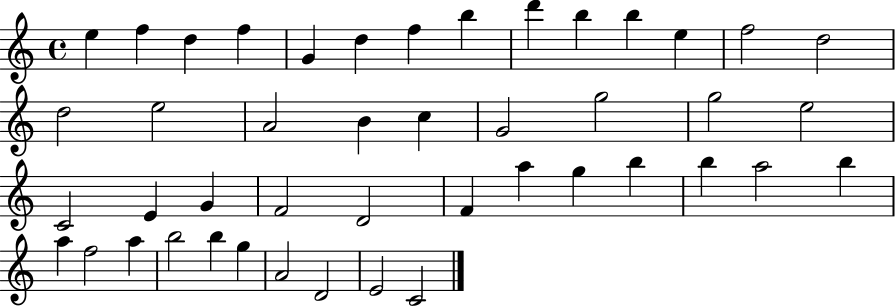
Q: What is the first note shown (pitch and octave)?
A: E5